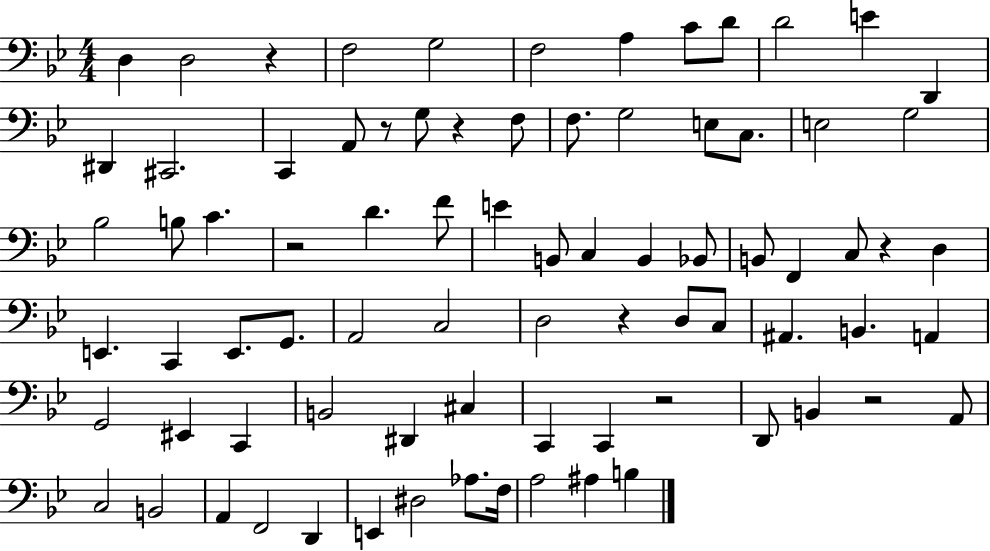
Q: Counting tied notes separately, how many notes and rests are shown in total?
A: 80